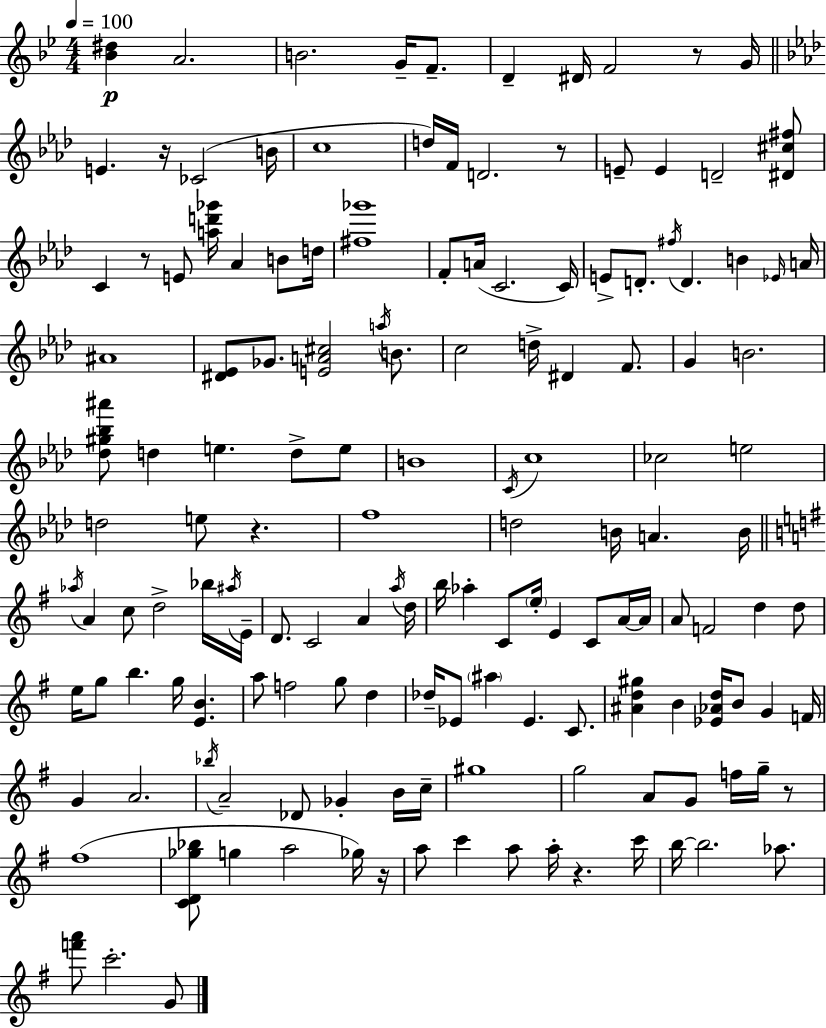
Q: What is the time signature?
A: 4/4